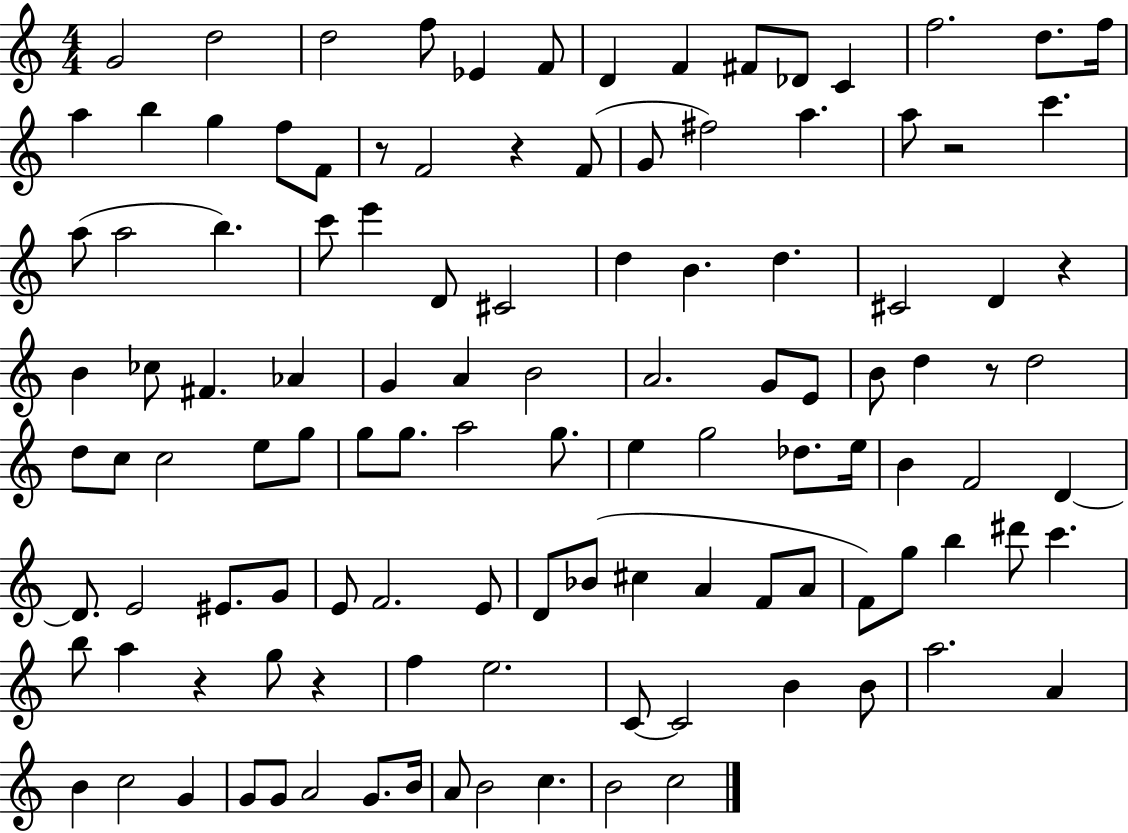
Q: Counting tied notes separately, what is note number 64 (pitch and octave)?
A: E5